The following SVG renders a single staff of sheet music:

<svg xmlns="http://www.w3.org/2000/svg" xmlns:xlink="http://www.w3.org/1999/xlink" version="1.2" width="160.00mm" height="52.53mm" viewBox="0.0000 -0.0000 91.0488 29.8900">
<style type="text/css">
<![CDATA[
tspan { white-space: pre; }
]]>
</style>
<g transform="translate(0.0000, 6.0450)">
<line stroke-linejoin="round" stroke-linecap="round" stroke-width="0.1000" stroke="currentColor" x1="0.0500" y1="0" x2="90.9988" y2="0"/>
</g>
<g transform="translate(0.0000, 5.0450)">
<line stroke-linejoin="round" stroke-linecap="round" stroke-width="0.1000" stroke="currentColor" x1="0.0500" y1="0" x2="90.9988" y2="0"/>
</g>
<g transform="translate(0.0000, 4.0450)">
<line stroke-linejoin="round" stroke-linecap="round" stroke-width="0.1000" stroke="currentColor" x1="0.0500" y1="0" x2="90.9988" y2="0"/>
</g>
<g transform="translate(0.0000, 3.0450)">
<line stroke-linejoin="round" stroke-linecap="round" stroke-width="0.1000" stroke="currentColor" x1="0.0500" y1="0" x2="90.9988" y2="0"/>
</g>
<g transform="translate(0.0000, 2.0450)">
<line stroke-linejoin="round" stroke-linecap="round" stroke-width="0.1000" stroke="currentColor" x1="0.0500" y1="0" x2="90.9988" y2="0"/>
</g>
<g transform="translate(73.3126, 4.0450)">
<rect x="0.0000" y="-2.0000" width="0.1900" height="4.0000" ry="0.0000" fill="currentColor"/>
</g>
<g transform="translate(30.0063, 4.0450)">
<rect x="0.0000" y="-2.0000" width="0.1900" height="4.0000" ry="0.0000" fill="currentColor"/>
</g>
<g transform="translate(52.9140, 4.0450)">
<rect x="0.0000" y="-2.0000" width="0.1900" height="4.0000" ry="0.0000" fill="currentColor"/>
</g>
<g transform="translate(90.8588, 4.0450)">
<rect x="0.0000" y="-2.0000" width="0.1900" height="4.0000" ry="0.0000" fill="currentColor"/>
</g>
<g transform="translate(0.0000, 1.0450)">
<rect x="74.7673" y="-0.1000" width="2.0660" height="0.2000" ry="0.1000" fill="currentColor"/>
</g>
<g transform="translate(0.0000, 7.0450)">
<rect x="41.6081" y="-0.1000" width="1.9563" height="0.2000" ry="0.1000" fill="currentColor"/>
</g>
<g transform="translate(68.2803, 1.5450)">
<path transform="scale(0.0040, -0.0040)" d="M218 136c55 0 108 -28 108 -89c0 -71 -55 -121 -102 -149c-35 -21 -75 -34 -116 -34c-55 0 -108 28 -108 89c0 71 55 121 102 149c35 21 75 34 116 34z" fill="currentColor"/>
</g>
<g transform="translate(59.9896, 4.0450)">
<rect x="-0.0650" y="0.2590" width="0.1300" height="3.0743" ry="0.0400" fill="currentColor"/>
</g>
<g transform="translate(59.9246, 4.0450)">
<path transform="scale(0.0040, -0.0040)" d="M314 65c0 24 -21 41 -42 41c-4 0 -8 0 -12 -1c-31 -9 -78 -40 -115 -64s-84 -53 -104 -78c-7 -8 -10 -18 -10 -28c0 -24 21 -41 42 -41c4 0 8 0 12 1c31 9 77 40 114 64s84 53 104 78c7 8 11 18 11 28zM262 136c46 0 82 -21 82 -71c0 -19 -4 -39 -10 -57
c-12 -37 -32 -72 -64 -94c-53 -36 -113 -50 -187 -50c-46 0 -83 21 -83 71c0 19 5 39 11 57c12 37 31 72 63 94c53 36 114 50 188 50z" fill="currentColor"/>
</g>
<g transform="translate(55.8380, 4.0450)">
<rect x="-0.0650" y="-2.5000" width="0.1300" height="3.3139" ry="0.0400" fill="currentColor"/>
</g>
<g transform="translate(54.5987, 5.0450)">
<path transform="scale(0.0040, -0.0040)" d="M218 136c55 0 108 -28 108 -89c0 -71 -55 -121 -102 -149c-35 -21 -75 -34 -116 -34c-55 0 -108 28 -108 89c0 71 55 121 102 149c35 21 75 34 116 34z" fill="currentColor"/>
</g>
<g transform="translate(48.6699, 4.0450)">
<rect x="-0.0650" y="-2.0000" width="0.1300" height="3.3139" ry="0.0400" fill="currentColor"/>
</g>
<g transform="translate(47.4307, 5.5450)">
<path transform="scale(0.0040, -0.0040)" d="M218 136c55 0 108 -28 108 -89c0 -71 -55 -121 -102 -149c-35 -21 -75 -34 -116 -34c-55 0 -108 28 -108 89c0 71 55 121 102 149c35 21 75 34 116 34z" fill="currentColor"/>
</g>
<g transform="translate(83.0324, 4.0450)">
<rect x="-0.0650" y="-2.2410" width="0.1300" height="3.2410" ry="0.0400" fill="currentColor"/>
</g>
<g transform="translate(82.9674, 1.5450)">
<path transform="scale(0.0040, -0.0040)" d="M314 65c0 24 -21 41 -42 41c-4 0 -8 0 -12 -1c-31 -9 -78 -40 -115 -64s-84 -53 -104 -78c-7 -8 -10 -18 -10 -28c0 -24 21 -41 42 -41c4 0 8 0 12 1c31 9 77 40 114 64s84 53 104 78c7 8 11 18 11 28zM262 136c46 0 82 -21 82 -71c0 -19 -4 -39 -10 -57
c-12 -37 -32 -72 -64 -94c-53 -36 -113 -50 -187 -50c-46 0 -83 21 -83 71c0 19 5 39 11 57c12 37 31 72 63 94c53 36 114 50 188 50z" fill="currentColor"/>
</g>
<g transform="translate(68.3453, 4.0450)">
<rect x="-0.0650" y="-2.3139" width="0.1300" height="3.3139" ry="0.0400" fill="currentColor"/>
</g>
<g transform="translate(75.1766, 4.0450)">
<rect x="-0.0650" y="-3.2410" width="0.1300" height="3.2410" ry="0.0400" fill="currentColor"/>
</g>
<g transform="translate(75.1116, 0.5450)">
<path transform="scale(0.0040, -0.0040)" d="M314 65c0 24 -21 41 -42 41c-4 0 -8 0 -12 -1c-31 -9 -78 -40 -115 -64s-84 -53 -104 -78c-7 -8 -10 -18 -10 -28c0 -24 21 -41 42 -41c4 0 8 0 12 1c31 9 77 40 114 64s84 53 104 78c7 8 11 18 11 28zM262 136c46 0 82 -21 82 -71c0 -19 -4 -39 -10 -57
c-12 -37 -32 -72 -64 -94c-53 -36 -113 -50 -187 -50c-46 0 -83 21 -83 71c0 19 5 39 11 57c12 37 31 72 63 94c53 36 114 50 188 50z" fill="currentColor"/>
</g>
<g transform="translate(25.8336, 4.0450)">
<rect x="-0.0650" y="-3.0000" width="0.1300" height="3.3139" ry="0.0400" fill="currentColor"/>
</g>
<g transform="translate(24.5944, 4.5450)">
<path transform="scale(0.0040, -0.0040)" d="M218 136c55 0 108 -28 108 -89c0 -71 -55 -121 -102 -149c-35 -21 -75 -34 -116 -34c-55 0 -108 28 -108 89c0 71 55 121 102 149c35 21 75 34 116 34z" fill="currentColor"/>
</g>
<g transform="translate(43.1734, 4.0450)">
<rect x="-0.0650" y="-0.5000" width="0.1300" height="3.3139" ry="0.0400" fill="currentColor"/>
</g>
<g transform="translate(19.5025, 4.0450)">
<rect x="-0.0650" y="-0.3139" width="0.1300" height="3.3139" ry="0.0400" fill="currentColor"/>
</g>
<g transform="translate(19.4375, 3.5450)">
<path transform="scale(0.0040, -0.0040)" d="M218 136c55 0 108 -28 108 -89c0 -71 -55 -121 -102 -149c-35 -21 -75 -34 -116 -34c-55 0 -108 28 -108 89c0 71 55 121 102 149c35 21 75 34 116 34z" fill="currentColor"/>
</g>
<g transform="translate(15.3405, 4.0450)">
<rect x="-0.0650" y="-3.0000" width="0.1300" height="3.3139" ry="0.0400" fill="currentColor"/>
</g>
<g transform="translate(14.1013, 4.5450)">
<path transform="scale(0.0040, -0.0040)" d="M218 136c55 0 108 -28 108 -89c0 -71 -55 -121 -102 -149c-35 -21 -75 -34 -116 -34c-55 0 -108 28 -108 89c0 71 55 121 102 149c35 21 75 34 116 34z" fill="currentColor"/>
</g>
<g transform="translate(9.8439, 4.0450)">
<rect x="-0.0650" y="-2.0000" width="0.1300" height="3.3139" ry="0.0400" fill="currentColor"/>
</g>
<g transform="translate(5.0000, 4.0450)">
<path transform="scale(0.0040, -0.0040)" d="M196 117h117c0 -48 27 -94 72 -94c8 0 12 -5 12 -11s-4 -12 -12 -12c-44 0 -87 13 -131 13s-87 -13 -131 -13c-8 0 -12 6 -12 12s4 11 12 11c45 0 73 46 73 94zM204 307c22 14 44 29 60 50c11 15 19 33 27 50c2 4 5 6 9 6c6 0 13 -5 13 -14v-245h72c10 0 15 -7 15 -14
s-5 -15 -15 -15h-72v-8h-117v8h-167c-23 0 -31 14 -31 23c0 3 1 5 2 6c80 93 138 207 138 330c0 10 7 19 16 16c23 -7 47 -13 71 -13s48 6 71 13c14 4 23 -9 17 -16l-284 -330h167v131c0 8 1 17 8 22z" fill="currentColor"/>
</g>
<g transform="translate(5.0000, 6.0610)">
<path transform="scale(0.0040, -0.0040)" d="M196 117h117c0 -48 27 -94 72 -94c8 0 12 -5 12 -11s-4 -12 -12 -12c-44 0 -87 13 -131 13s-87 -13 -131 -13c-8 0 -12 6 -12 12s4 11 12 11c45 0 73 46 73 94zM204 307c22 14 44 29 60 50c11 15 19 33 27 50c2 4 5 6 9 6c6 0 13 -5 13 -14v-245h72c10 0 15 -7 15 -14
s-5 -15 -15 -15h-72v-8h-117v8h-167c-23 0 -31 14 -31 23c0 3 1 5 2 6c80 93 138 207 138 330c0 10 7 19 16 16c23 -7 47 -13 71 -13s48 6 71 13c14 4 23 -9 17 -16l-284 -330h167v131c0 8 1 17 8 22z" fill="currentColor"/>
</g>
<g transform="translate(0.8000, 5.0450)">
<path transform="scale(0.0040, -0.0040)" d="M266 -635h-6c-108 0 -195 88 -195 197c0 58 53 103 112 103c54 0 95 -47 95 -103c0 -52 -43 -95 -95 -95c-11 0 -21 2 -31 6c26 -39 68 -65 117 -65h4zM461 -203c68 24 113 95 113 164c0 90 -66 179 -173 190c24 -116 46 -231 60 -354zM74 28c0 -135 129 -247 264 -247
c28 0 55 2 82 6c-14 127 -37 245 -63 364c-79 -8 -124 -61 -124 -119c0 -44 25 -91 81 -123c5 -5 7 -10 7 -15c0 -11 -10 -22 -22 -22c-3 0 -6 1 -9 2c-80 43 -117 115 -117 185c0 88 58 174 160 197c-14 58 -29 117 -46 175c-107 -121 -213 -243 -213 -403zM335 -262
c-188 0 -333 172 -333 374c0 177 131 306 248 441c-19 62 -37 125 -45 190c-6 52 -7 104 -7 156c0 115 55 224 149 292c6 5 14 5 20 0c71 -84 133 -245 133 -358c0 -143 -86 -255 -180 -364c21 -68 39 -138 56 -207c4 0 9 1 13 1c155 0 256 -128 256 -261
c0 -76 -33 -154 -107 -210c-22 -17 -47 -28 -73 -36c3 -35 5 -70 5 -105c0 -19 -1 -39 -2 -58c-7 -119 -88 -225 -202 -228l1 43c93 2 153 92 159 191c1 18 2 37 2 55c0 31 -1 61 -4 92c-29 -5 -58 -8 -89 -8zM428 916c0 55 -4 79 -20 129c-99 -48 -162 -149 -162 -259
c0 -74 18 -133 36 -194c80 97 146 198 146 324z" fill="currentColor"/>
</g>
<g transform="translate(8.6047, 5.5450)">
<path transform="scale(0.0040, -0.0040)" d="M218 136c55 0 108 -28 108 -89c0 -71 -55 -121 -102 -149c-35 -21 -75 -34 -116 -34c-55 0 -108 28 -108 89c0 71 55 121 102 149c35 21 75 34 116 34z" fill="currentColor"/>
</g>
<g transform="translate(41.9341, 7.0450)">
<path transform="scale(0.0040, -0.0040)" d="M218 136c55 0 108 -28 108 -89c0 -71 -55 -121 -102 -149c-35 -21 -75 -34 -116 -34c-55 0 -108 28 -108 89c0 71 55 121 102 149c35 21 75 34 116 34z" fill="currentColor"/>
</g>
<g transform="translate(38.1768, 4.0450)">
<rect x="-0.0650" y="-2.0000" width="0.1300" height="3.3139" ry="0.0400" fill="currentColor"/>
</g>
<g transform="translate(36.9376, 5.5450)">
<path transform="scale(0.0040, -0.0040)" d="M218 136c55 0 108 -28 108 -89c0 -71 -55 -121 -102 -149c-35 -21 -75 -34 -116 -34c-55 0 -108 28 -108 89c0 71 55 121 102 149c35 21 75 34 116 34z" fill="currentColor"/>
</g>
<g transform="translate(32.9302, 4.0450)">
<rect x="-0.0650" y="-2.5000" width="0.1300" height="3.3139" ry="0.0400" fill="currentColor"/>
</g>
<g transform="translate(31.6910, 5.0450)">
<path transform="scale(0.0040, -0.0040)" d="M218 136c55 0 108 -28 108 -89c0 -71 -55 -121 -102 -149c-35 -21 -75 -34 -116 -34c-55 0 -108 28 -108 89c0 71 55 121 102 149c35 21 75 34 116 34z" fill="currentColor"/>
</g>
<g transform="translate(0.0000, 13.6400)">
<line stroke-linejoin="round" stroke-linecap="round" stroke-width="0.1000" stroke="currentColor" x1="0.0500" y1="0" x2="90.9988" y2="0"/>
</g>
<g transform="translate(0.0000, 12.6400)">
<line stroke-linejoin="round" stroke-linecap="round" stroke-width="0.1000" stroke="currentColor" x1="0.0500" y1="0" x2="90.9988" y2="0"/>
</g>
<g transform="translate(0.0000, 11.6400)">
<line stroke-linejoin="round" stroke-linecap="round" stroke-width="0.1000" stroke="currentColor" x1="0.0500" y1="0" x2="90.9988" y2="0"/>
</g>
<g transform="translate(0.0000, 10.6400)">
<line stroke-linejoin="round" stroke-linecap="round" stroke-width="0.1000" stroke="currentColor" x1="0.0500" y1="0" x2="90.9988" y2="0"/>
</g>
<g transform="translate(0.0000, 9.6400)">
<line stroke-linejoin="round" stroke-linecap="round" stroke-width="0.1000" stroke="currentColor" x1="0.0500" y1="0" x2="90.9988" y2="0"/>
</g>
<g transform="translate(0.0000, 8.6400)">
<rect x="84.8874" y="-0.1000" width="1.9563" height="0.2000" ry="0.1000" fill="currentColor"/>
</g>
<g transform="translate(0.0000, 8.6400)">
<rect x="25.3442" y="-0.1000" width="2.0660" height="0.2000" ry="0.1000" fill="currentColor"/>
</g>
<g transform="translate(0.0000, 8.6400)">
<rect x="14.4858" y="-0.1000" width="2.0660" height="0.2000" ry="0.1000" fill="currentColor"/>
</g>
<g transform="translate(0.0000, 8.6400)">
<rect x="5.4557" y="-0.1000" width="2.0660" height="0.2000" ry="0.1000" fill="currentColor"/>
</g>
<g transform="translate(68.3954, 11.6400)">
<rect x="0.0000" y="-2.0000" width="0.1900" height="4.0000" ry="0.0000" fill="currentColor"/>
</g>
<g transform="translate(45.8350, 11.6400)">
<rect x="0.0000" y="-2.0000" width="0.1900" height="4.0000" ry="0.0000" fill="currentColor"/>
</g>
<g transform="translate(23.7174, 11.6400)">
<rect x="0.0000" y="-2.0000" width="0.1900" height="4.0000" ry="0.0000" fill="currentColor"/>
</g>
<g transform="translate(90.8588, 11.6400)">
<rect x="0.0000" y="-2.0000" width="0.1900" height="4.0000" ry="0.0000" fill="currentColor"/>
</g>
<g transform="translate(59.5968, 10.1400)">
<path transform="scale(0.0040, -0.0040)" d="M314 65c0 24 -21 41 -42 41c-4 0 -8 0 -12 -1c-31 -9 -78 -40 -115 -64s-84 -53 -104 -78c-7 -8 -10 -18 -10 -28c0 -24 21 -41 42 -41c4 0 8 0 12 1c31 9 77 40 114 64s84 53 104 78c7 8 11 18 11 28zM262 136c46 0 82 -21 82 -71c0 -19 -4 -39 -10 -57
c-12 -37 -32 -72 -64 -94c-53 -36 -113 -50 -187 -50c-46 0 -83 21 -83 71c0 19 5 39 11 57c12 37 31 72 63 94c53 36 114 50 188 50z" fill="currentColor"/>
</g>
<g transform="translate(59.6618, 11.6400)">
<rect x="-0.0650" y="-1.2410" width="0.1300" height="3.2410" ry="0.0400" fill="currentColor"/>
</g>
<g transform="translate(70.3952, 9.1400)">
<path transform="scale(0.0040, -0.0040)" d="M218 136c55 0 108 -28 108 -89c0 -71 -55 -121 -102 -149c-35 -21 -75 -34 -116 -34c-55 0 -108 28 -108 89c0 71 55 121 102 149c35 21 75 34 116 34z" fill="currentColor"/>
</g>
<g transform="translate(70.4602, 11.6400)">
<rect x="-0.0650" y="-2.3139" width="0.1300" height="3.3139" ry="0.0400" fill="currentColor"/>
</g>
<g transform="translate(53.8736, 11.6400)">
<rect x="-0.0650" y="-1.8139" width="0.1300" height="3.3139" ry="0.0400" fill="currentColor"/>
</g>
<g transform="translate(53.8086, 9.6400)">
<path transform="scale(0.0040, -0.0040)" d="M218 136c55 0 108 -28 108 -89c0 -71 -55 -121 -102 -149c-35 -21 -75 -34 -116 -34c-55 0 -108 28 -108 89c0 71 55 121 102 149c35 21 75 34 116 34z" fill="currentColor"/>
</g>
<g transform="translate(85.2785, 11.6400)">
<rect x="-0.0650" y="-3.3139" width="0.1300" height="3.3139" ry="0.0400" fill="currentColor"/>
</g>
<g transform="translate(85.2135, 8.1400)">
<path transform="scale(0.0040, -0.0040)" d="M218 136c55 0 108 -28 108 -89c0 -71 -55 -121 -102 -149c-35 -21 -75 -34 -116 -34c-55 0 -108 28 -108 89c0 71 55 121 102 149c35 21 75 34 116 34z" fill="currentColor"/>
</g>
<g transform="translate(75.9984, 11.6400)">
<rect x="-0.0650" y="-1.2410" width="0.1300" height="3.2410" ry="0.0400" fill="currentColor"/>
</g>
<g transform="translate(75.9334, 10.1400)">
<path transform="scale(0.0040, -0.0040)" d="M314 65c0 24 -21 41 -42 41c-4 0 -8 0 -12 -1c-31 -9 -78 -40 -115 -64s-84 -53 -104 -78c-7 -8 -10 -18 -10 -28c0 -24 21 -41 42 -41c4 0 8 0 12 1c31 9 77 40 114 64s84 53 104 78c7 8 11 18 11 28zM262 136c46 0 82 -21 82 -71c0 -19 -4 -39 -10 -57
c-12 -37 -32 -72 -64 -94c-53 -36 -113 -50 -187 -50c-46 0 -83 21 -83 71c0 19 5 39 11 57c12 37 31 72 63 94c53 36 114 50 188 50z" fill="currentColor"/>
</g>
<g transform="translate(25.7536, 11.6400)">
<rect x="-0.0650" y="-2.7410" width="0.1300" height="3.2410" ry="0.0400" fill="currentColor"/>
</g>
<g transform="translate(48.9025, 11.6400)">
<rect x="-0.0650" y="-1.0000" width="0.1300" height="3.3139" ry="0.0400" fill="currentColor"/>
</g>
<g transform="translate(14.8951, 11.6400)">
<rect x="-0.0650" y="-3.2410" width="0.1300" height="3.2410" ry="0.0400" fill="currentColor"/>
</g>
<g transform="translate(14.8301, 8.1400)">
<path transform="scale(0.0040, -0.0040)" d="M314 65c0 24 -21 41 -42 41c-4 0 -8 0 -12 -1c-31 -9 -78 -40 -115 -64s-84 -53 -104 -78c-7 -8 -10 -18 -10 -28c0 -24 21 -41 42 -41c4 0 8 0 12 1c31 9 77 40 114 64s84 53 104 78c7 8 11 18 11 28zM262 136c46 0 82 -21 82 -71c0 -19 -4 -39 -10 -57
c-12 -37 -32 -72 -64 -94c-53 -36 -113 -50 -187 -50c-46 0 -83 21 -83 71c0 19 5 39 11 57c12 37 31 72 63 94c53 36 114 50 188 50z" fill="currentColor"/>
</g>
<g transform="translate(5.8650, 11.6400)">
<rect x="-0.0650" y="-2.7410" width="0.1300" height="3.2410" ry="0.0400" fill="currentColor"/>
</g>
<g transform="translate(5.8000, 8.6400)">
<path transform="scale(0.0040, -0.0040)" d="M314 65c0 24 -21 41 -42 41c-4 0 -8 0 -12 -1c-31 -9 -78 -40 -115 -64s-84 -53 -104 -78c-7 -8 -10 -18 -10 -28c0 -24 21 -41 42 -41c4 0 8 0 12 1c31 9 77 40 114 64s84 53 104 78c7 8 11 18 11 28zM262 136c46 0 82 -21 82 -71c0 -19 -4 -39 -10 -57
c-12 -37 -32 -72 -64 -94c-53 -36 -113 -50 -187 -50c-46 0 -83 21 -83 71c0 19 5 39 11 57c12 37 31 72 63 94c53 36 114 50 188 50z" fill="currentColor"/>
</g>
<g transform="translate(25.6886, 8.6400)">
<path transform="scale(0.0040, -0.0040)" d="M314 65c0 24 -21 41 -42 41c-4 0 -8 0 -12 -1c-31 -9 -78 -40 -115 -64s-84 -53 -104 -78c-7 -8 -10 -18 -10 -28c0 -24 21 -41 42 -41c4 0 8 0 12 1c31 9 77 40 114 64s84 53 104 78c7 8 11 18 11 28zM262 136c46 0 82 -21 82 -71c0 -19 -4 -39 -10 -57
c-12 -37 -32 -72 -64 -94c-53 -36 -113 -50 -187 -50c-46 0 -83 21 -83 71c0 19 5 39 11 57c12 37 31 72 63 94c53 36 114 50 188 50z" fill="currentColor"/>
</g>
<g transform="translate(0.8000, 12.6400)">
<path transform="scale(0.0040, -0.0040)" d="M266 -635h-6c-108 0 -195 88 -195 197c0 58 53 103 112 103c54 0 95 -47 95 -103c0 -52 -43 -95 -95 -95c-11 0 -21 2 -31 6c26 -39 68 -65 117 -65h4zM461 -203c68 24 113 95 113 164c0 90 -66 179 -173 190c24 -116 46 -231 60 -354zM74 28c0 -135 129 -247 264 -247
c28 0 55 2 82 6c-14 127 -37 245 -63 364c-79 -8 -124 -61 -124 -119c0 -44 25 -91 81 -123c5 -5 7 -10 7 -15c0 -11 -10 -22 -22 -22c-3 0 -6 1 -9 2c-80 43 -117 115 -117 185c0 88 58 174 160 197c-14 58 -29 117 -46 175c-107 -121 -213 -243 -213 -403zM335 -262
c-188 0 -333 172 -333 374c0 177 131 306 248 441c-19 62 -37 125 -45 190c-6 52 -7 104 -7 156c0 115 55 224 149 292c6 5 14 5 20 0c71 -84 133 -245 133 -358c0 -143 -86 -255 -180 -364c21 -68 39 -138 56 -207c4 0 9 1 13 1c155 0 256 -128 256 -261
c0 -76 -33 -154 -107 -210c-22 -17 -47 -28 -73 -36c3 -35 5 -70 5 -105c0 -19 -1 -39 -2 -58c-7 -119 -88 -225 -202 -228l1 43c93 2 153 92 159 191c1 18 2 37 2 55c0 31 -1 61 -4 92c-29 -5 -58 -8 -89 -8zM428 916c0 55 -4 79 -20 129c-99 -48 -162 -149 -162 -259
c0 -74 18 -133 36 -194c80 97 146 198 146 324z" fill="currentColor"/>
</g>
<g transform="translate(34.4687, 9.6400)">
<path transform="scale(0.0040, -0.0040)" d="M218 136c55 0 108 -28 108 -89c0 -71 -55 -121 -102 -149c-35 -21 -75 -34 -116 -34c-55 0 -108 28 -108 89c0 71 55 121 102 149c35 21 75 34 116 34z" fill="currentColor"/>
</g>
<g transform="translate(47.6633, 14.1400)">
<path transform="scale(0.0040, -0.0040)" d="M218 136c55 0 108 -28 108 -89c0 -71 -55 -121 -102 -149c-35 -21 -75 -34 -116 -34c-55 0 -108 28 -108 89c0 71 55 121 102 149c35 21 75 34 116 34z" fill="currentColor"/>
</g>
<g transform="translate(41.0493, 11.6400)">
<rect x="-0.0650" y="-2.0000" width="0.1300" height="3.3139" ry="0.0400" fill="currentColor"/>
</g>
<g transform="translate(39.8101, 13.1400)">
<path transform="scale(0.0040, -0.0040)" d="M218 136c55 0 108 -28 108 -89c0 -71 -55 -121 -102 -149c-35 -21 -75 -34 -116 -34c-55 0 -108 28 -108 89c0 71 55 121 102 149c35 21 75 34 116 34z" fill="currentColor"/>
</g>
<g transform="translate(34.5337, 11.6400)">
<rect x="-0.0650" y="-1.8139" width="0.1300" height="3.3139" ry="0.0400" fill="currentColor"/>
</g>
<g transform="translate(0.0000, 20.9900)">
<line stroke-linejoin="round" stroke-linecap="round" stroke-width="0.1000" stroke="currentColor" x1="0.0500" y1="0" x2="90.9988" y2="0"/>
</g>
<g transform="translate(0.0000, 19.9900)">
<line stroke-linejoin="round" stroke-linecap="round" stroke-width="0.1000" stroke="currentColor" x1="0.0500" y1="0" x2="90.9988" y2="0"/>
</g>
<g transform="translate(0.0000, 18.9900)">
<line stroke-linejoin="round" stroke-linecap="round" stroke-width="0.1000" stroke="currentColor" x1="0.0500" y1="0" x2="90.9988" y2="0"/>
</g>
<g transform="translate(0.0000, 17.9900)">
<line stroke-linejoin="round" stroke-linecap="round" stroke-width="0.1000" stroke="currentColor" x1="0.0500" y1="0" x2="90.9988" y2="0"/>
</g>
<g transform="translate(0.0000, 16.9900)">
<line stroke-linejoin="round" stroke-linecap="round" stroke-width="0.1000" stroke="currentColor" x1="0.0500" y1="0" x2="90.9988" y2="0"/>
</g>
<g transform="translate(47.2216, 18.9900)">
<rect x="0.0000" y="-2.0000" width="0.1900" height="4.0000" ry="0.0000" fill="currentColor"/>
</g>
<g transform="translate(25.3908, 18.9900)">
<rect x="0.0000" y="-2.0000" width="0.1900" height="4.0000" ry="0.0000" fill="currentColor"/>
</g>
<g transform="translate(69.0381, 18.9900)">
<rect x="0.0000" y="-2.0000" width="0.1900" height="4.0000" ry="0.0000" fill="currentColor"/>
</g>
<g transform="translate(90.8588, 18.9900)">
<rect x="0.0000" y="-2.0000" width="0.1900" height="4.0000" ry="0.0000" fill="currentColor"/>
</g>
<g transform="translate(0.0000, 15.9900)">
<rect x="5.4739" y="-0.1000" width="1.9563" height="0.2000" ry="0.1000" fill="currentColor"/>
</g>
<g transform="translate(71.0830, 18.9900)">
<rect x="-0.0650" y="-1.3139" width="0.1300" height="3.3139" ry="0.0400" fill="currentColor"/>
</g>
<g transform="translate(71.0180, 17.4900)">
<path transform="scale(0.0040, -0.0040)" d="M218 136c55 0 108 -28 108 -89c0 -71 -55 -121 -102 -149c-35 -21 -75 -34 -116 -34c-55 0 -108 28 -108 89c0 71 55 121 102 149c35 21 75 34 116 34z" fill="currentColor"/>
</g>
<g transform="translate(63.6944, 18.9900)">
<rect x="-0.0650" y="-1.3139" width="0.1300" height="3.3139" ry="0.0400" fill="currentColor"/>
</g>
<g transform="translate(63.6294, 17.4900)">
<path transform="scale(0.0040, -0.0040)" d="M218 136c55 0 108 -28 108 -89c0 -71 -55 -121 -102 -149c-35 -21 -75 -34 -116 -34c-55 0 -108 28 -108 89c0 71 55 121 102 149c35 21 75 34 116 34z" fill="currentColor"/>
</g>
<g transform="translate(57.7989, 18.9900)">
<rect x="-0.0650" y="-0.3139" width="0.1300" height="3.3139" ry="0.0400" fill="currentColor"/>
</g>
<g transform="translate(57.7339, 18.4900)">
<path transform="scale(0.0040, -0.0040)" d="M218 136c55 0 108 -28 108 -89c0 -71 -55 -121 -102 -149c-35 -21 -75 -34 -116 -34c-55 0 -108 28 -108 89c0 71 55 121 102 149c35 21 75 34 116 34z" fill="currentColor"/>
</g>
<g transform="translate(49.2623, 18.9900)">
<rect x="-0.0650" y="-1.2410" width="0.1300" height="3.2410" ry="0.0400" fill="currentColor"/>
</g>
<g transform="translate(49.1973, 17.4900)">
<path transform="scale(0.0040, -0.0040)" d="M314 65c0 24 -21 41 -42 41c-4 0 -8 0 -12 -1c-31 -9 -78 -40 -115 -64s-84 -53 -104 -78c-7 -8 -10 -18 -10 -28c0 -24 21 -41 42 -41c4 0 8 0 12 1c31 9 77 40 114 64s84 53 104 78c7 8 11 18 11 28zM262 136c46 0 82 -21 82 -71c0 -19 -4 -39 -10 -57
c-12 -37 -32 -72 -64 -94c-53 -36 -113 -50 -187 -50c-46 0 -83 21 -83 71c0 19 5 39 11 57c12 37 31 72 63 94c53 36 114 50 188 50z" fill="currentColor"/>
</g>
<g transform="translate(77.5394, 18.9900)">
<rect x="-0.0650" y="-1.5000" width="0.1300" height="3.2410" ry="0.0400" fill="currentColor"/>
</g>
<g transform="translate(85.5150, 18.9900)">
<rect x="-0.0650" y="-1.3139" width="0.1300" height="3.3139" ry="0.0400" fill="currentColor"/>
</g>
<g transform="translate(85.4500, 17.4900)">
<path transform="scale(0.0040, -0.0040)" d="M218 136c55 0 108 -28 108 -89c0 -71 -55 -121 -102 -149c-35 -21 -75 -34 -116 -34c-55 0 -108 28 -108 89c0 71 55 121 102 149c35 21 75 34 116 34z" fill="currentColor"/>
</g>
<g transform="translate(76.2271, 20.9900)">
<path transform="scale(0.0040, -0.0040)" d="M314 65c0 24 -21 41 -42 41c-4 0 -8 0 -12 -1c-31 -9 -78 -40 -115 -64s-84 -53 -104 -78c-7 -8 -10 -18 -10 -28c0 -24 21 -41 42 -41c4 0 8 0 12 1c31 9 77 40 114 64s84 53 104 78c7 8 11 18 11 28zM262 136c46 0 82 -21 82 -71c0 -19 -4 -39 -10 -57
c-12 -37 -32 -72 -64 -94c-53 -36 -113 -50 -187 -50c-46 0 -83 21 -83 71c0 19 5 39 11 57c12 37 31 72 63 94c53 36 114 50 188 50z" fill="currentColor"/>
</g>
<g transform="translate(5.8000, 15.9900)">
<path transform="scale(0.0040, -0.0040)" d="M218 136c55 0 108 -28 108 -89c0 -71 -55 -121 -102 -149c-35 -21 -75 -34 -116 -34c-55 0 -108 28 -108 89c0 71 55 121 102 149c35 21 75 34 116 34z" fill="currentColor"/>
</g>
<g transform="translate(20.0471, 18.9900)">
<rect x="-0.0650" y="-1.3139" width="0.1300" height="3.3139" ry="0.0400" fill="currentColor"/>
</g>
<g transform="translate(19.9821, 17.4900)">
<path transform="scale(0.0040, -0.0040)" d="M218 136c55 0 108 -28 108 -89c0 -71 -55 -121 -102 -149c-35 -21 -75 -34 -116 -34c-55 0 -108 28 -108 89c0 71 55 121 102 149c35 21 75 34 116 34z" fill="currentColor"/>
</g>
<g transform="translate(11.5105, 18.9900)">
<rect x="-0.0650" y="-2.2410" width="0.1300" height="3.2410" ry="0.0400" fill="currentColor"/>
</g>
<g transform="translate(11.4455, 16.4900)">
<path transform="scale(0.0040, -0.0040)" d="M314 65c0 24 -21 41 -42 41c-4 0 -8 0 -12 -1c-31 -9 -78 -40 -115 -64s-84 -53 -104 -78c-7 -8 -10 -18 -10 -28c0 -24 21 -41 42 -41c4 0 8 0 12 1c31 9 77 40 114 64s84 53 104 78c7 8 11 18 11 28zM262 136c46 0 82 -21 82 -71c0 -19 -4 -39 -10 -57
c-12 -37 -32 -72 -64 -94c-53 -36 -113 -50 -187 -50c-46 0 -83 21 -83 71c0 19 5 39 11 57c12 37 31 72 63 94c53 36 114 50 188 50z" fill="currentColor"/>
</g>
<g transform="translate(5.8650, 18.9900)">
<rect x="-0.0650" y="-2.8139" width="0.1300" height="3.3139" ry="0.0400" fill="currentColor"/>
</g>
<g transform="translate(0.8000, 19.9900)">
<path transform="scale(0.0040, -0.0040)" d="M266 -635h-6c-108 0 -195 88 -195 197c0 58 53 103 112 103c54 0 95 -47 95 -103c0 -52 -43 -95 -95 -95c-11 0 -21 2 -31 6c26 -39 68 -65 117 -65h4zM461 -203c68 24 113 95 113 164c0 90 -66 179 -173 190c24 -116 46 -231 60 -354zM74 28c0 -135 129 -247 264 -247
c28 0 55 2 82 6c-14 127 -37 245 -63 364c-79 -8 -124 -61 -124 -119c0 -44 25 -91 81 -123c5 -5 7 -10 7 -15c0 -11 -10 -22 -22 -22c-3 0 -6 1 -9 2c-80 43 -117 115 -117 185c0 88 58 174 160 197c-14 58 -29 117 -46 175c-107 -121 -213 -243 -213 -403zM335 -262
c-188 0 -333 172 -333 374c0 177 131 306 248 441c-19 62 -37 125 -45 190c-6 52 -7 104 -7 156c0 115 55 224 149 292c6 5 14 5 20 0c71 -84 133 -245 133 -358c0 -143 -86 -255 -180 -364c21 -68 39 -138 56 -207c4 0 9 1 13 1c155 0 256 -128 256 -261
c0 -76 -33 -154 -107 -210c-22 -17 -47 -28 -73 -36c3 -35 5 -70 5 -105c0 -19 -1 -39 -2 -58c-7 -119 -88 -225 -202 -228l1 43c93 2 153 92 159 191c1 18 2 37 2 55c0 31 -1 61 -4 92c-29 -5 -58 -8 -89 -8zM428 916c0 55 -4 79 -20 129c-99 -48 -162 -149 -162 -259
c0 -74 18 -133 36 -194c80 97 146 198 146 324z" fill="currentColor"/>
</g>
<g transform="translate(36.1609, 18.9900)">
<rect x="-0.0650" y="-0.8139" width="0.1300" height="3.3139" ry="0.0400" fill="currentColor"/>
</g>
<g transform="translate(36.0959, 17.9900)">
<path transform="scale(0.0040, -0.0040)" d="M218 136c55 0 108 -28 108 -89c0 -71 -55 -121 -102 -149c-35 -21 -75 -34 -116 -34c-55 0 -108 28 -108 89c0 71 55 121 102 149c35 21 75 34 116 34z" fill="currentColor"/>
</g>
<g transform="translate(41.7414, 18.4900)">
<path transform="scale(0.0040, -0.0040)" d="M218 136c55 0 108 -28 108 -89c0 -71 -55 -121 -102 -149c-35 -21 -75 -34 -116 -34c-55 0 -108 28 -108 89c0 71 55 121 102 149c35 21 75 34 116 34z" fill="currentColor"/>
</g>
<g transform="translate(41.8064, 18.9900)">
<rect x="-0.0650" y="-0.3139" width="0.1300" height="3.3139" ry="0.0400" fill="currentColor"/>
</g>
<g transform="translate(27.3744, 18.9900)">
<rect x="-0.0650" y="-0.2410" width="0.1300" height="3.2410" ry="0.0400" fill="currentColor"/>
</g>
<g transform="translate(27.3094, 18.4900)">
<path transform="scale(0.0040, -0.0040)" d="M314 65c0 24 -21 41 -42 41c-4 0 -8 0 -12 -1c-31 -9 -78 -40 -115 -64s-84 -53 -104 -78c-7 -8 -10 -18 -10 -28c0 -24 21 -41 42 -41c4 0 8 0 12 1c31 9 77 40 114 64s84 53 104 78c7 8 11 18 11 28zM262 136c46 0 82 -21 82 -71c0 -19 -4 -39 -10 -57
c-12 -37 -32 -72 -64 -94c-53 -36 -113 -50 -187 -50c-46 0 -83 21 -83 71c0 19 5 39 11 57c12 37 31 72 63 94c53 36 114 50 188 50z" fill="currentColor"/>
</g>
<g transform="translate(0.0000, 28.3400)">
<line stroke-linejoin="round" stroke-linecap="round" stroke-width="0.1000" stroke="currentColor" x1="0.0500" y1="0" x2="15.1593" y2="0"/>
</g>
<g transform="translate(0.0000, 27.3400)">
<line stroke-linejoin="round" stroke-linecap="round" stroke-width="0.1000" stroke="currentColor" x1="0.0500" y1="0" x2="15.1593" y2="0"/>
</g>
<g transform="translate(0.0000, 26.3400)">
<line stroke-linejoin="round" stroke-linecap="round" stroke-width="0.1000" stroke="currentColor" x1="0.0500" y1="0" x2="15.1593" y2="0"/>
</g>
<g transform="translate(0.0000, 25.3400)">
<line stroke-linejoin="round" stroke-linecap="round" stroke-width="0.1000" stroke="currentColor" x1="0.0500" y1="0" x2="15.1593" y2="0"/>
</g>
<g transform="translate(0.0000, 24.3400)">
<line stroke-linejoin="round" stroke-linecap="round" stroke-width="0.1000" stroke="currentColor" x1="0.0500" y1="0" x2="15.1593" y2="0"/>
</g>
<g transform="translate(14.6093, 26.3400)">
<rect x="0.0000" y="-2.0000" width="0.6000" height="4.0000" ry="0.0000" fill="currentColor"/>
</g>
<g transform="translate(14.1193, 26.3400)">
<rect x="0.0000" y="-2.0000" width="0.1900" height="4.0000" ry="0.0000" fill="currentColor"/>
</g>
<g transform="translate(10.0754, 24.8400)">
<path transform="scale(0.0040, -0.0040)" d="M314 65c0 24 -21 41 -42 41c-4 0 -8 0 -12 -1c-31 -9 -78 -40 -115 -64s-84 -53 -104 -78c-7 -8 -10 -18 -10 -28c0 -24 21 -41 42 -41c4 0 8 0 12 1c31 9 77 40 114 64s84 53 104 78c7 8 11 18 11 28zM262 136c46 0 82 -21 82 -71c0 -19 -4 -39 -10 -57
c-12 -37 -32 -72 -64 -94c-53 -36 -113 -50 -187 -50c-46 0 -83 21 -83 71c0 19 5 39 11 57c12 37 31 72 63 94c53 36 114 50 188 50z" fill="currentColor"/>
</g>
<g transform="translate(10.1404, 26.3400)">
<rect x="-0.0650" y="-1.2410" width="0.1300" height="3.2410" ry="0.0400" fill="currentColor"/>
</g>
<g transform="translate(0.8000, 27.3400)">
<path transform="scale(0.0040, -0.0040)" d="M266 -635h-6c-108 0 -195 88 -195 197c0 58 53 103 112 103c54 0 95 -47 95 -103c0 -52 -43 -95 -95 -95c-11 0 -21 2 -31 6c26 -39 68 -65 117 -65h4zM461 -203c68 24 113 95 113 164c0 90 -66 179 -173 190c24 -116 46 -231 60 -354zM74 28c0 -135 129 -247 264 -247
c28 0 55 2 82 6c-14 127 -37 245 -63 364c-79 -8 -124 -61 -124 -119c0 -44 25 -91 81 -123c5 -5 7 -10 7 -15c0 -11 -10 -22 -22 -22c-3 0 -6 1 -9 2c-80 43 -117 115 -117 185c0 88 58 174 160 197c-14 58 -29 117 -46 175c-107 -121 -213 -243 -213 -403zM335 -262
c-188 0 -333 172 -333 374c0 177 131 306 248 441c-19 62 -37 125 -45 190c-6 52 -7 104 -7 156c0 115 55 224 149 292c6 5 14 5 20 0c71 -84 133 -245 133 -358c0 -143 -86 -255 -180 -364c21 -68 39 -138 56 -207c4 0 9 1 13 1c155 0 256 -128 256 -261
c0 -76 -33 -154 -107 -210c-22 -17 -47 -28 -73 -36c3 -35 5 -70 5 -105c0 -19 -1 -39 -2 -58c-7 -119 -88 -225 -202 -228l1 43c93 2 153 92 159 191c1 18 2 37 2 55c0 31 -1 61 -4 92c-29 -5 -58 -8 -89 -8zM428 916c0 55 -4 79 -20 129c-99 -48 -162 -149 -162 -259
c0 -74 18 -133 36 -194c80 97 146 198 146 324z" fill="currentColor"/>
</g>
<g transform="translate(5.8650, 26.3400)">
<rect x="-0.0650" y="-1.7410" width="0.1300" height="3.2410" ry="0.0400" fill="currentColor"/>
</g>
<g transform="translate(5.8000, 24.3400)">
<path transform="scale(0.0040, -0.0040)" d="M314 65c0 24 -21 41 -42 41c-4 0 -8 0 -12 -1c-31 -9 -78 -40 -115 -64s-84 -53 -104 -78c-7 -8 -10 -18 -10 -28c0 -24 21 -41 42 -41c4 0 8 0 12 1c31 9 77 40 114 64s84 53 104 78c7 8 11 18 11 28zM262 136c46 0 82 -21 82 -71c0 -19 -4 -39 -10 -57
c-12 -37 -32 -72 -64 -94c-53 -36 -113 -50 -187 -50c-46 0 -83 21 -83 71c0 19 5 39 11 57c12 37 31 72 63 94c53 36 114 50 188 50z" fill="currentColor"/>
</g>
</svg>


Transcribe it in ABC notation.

X:1
T:
M:4/4
L:1/8
K:C
F2 A2 c2 A2 | G2 F2 C2 F2 | G2 B4 g2 | b4 g4 |
a4 b4 | a4 f2 F2 | D2 f2 e4 | g2 e4 b2 |
a2 g4 e2 | c4 d2 c2 | e4 c2 e2 | e2 E4 e2 |
f4 e4 |]